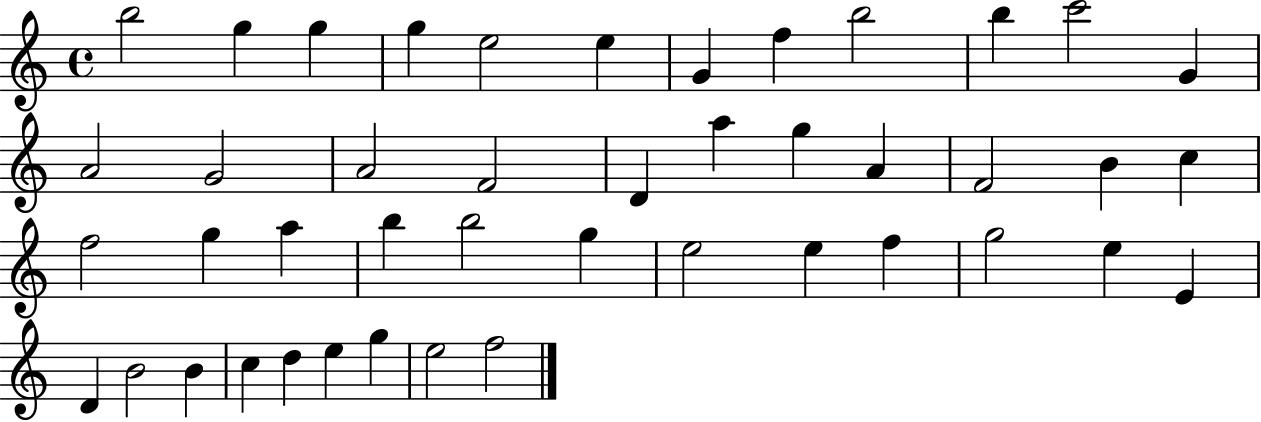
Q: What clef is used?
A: treble